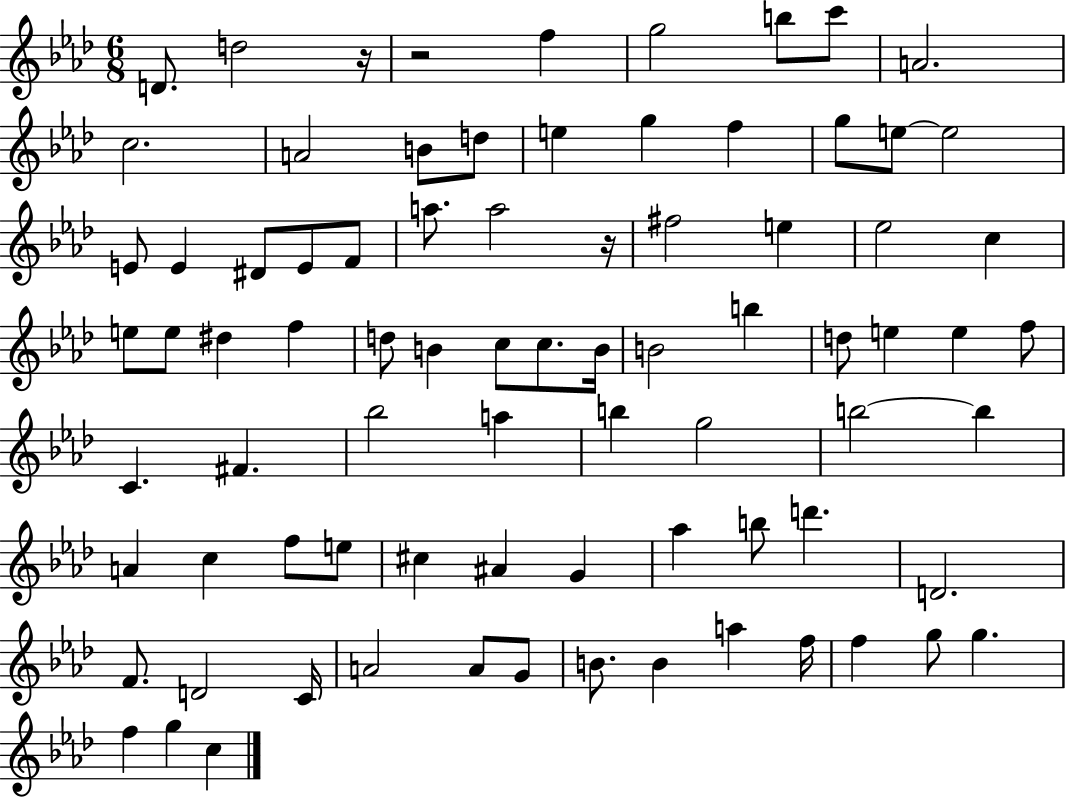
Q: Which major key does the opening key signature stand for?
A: Ab major